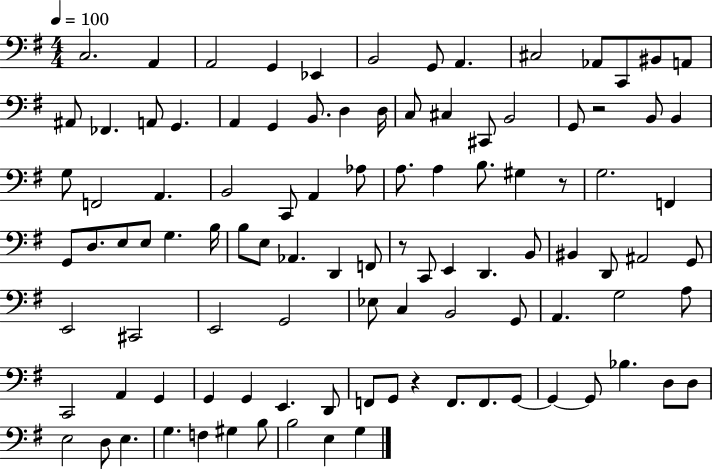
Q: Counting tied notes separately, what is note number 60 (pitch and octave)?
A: A#2